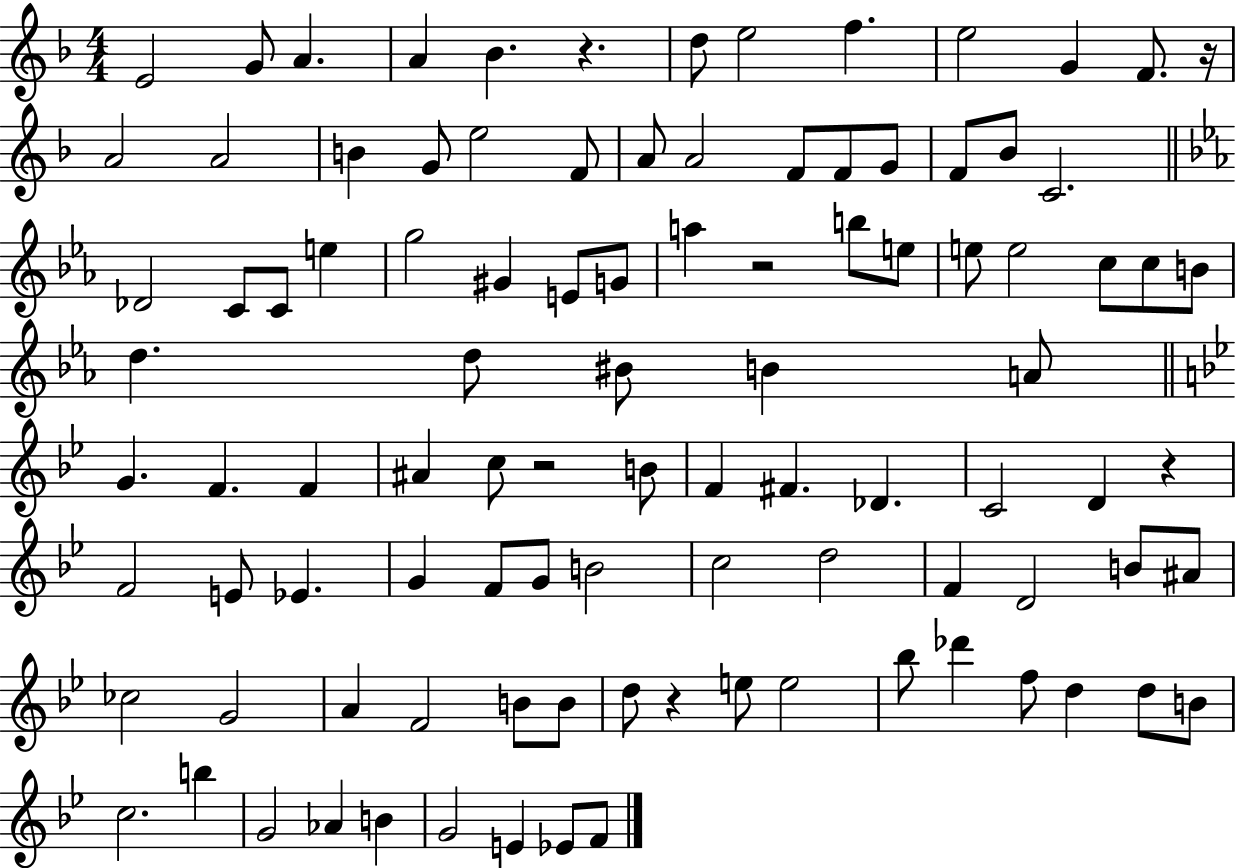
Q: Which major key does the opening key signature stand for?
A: F major